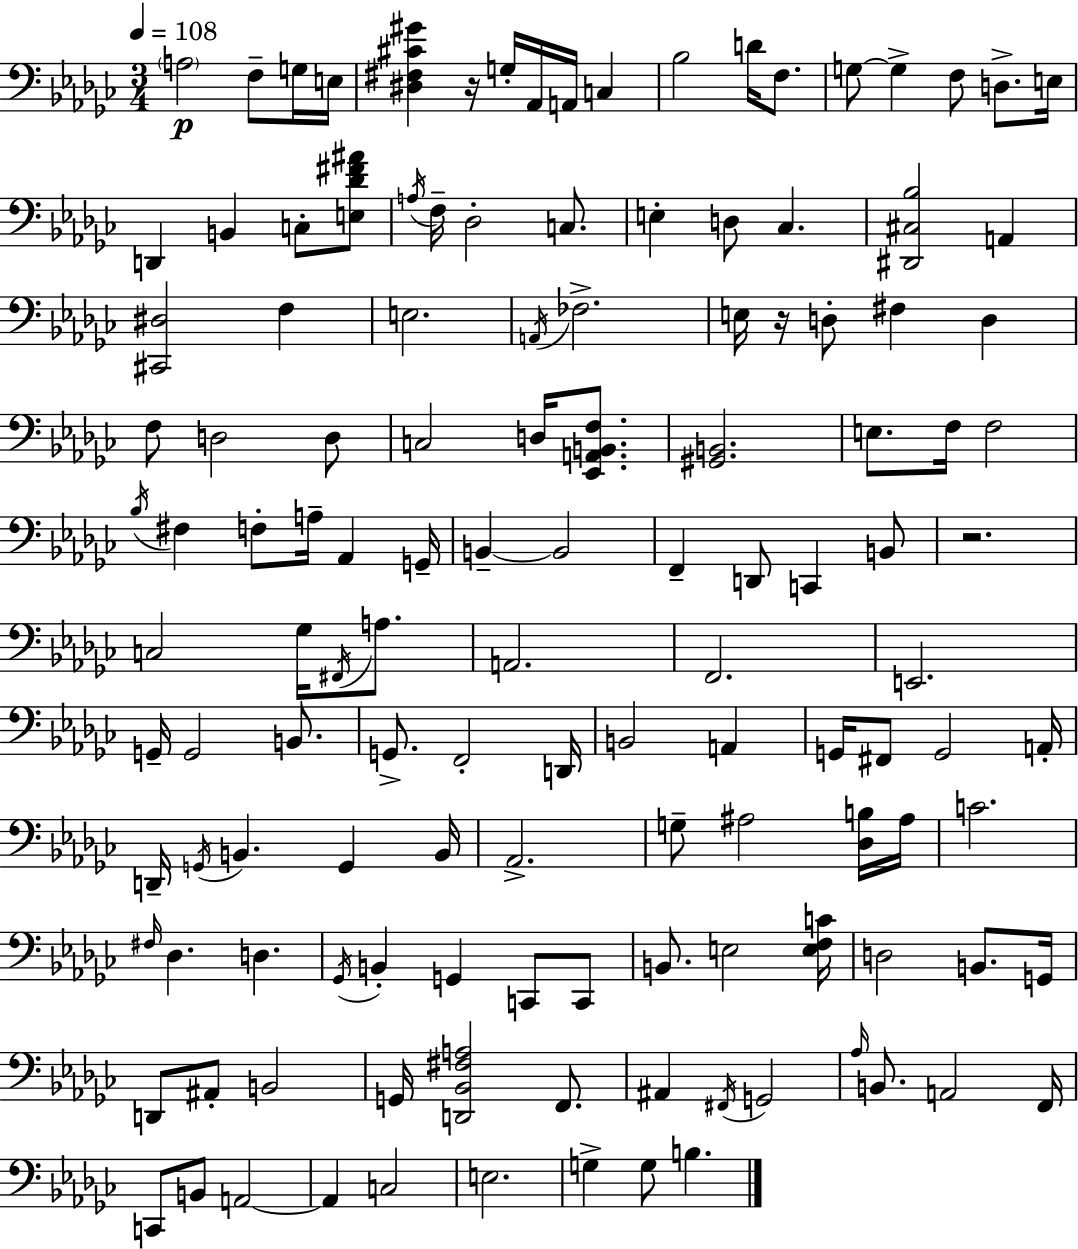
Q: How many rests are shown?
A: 3